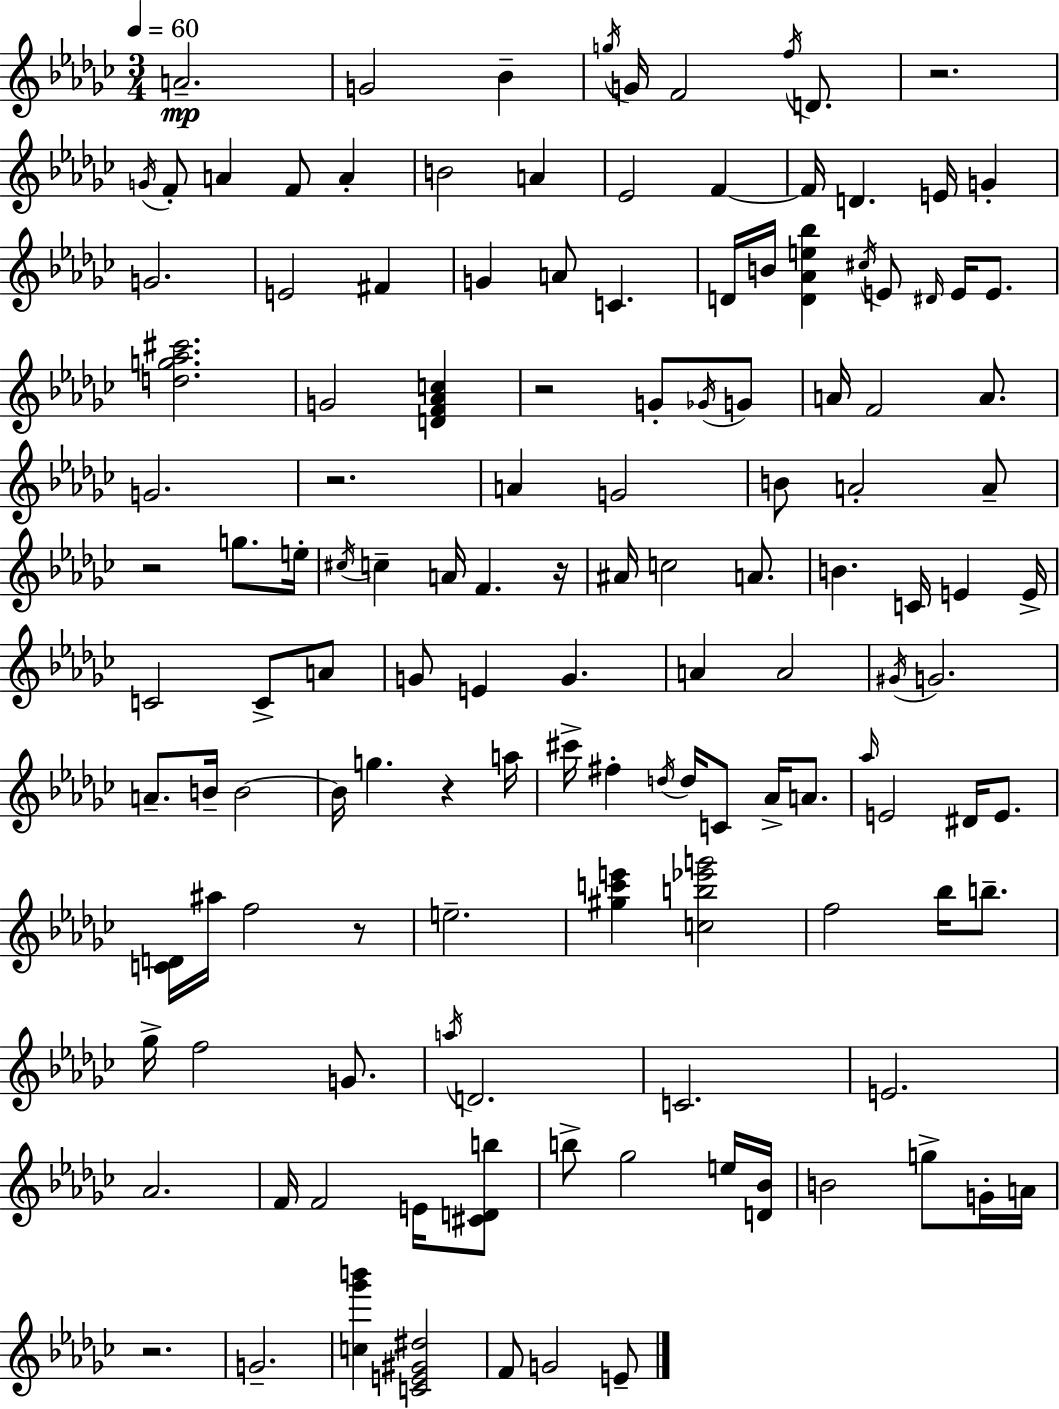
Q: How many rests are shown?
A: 8